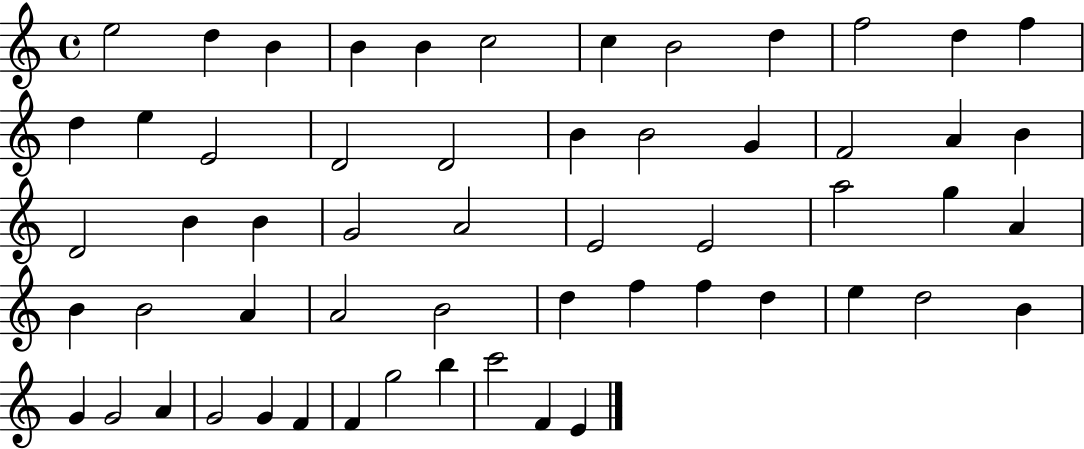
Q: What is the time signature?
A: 4/4